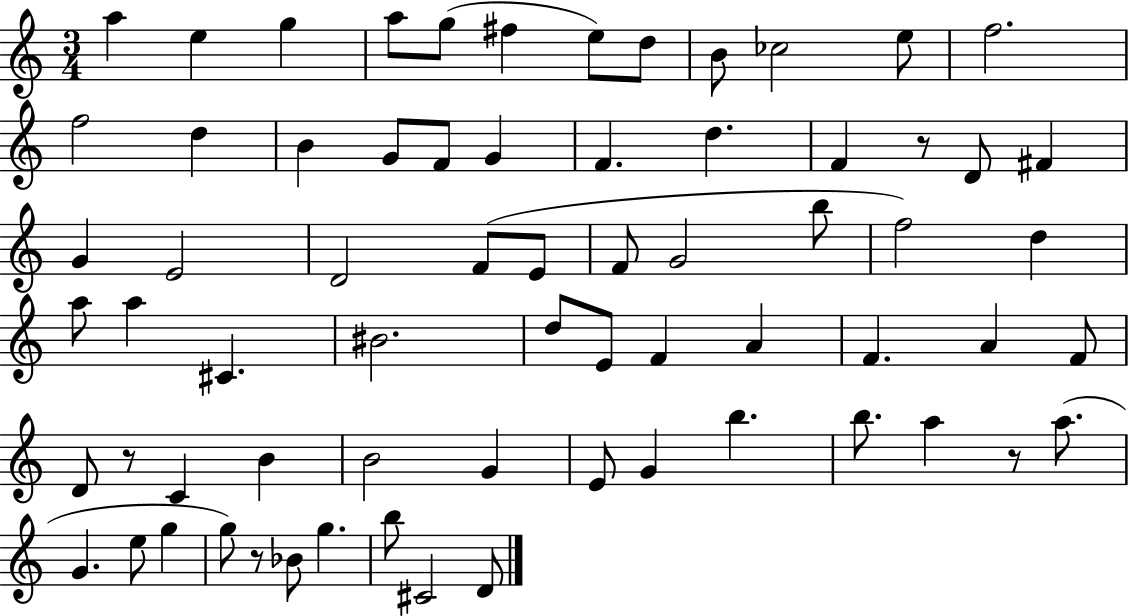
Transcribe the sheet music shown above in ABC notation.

X:1
T:
M:3/4
L:1/8
K:C
a2 e2 g2 | a (g ^f2 e) d | B _c4 e | f6 |
f4 d2 | B2 G F G2 | F3 d3 | F2 z D ^F2 |
G2 E4 | D4 (F E | F G4 b | f4) d2 |
a a2 ^C3 | ^B6 | d E F2 A2 | F3 A2 F |
D z C2 B2 | B4 G2 | E G2 b3 | b3/2 a2 z (a3/2 |
G3 e g2 | g) z _B g3 | b ^C4 D |]